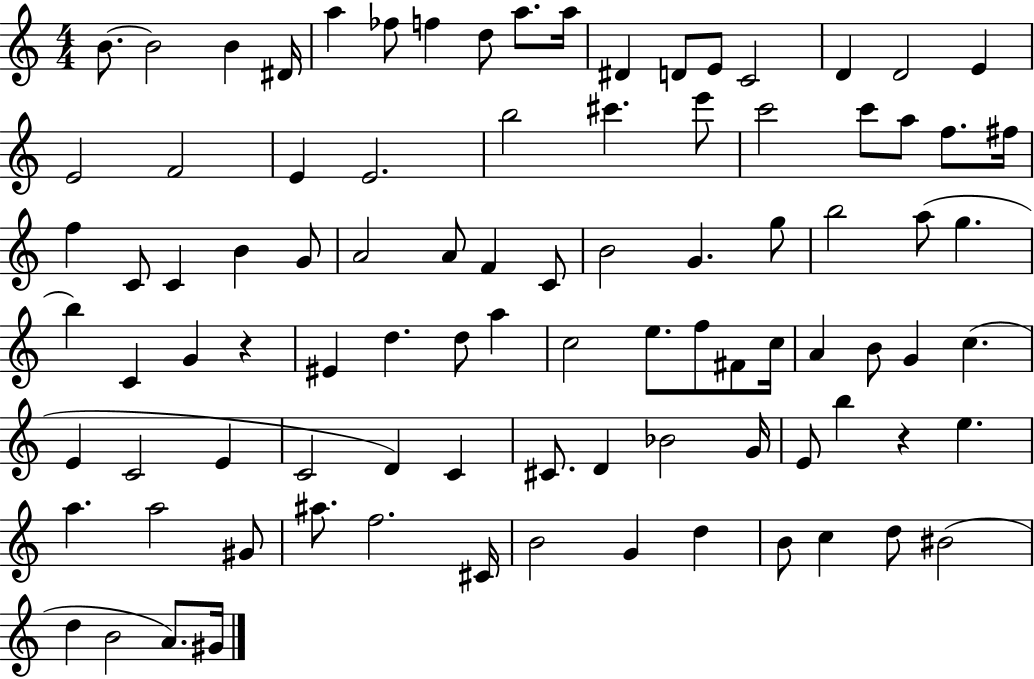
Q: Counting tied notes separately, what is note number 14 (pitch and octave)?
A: C4